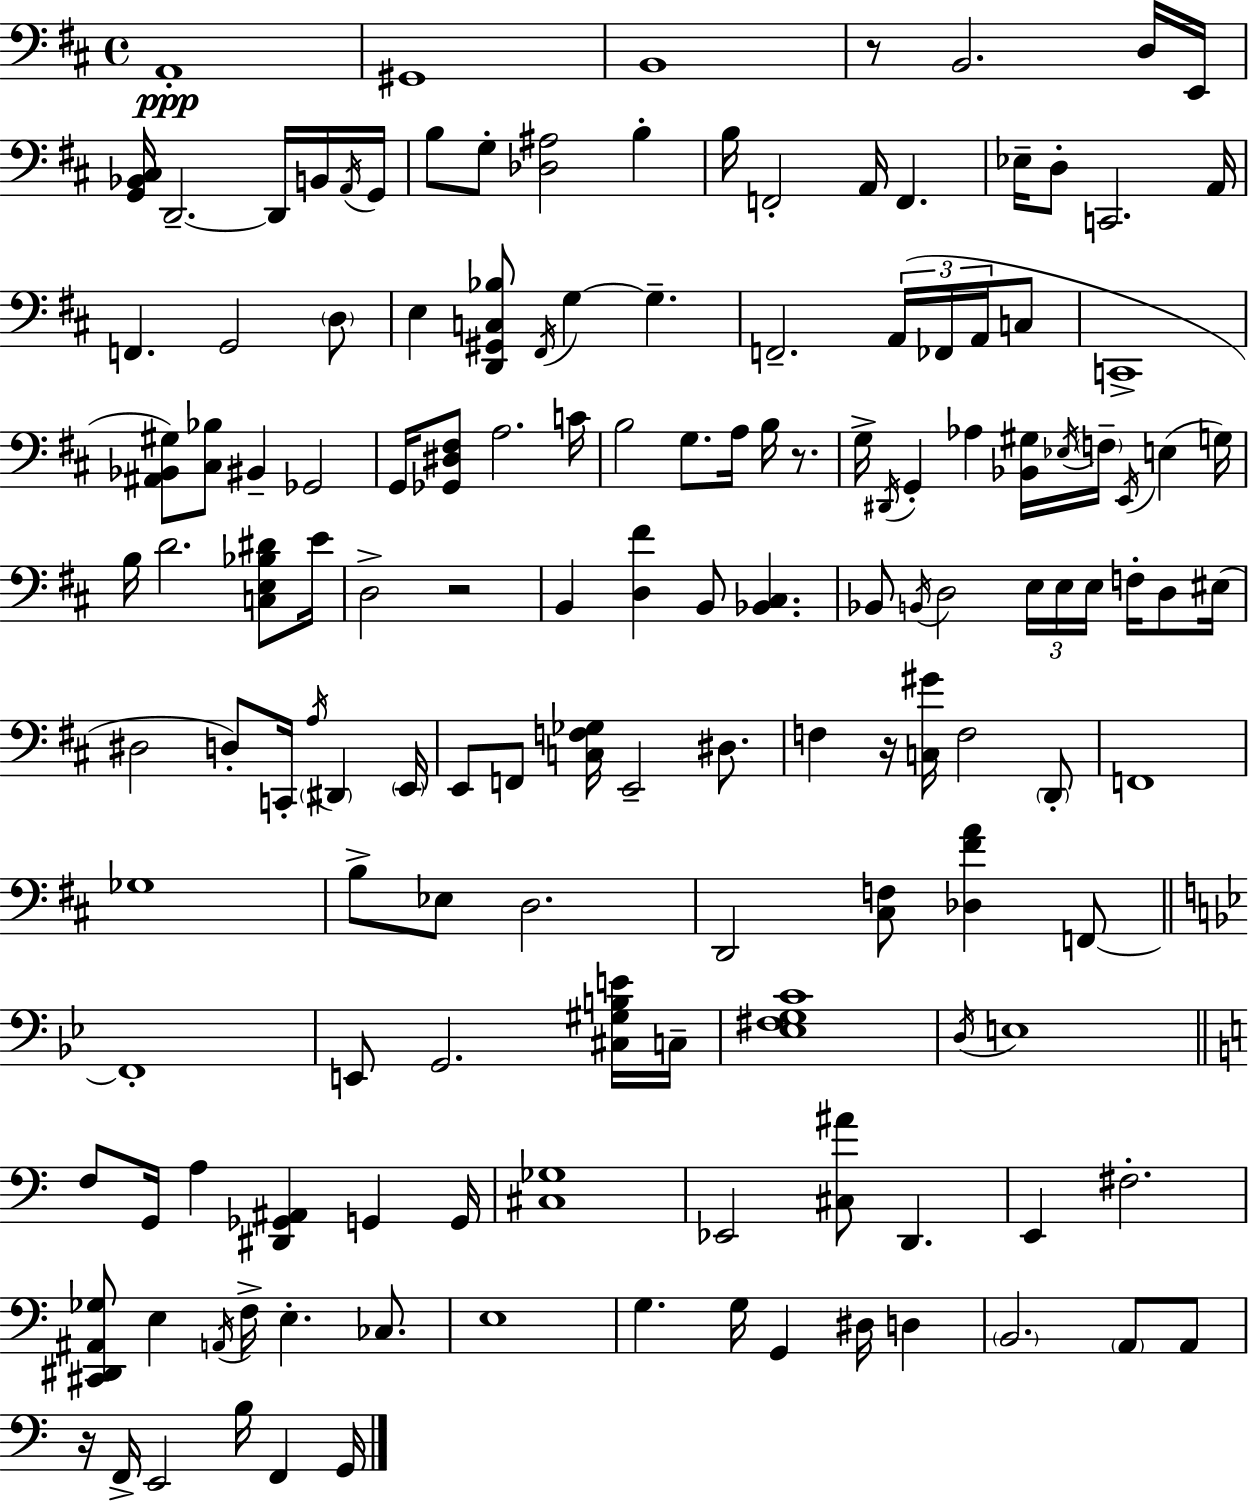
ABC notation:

X:1
T:
M:C
L:1/8
K:D clef=bass
!ppp!.A,,8 | ^G,,8 | B,,8 | z B,,6 D,/2 E,,/2 |
[G,,_B,,C,]/2 !tenuto!D,,6- D,,/2 =B,,/2 {/A,,/2} G,,/2 | B, .G, [_D,^A,]4 .B,2 | B,/2 .=F,,4 A,,/2 =F,,3 | !tenuto!_E,/2 .D, =C,,6 A,,/2 |
=F,,3 G,,4 D, | E,2 [D,,^G,,=C,_B,] {/F,,/2} =G,2- !tenuto!=G,3 | !tenuto!=F,,6 (3(A,,/2 _F,,/2 A,,/2 =C, | !accent!=C,,8 |
[^A,,_B,,^G,]) [C,_B,] !tenuto!^B,,2 _G,,4 | G,,/2 [_G,,^D,F,] A,6 =C/2 | B,4 G,3/2 A,/2 B,/2 z3/2 | !accent!G,/2 {/^D,,/2} .G,,2 _A,2 [_B,,^G,]/2 {/_E,/2} !tenuto!=F,/2 {/=E,,/2} (=E,2 =G,/2) |
B,/2 D6 [=C,E,_B,^D] E/2 | !accent!D,4 z4 | B,,2 [D,F]2 B,, [_B,,C,]3 | _B,, {/=B,,/2} D,4 (3E,/2 E,/2 E,/2 .=F,/2 D, (^E,/2 |
^D,4 .=D,) .=C,,/2 {/A,/2} ^D,,2 E,,/2 | E,, =F,, [=C,=F,_G,]/2 !tenuto!E,,4 ^D,3/2 | =F,2 z/2 [=C,^G]/2 =F,4 .D,, | =F,,8 |
_G,8 | !accent!B, _E, D,6 | D,,4 [C,=F,] [_D,^FA]2 =F,,- ||
K:Bb clef=bass
.F,,8 | =E,, G,,6 [^C,^G,=B,=E]/2 !tenuto!=C,/2 | [E,^F,G,C]8 | {/D,/2} =E,8 ||
K:C clef=bass
F, G,,/2 A,2 [^D,,_G,,^A,,]2 =G,,2 =G,,/2 | [^C,_G,]8 | _E,,4 [^C,^A] D,,3 | E,,2 .^F,6 |
[^C,,^D,,^A,,_G,] E,2 {/=A,,/2} !accent!F,/2 .E,3 _C,3/2 | E,8 | G,3 G,/2 G,,2 ^D,/2 =D,2 | B,,6 A,, A,, |
z/2 !accent!F,,/2 E,,4 B,/2 F,,2 G,,/2 |]